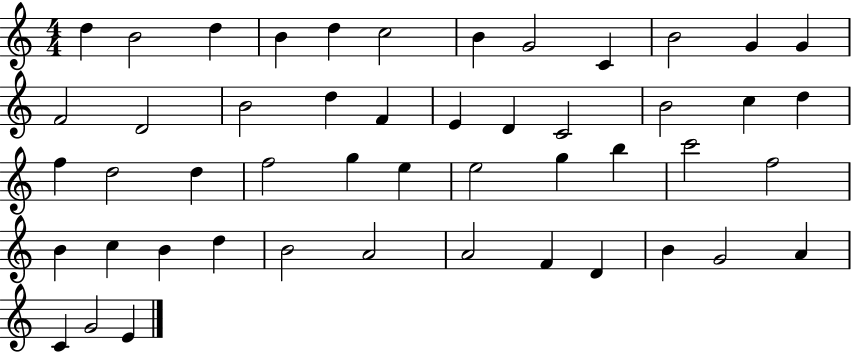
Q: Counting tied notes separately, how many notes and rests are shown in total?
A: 49